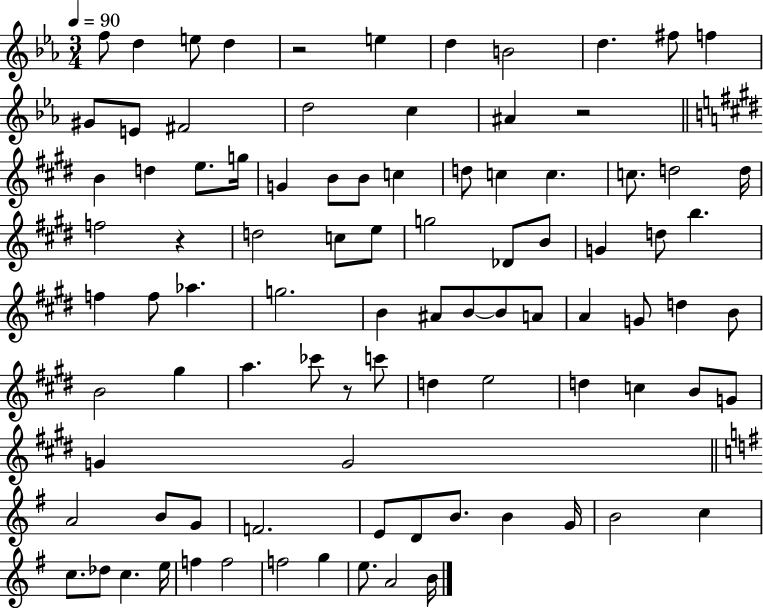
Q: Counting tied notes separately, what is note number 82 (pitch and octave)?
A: F5